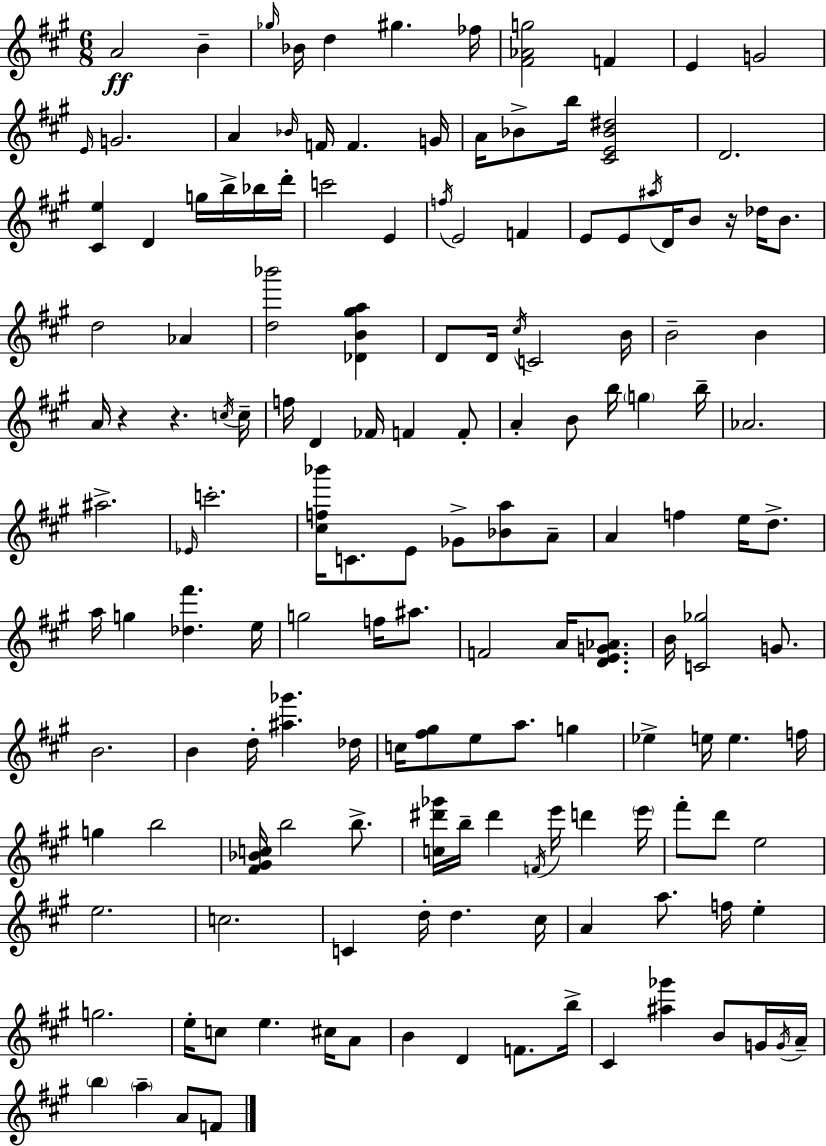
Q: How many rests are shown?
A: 3